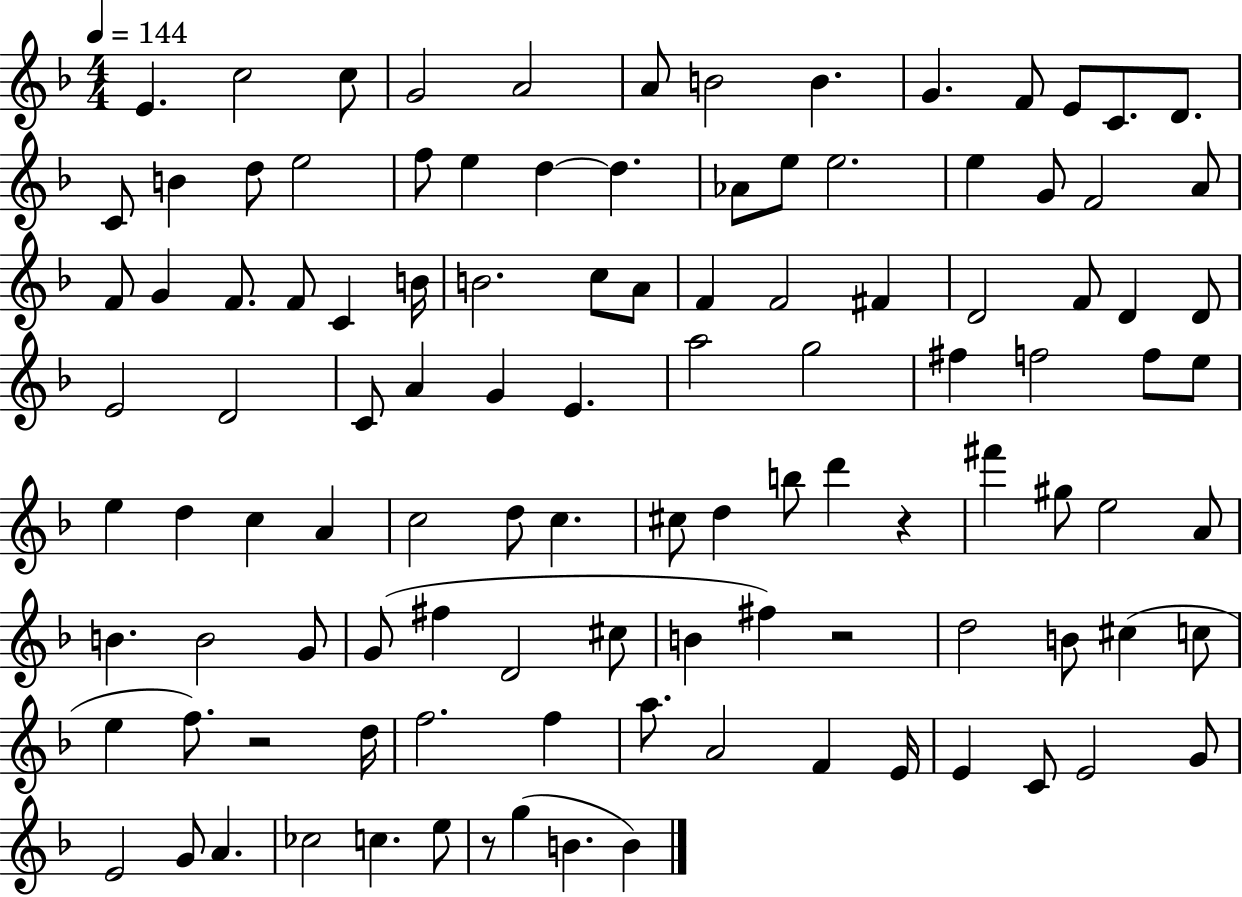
X:1
T:
M:4/4
L:1/8
Q:1/4=144
K:F
E3 c4 c | G4 A4 | A =B4 =B3 | G3 F E C3/2 D3/2 |
C =B2 d e4 | f e2 d2- d3 | _A e e6 | e2 G F4 A |
F G2 F3/2 F C2 =B/2 | =B6 c A | F2 F4 ^F2 | D4 F D2 D |
E4 D4 | C A2 G2 E3 | a4 g4 | ^f2 =f4 =f e |
e2 d2 c2 A2 | c4 d c3 | ^c d2 =b d'2 z2 | ^f'2 ^g e4 A |
=B3 =B4 G | (G ^f2 D4 ^c | =B2 ^f2) z4 | d4 =B (^c2 =c |
e2 f3/2) z4 d/2 | f6 f2 | a3/2 A4 F2 E/2 | E2 C E4 G |
E4 G A3 | _c4 =c3 e | z (g2 =B3 =B2) |]